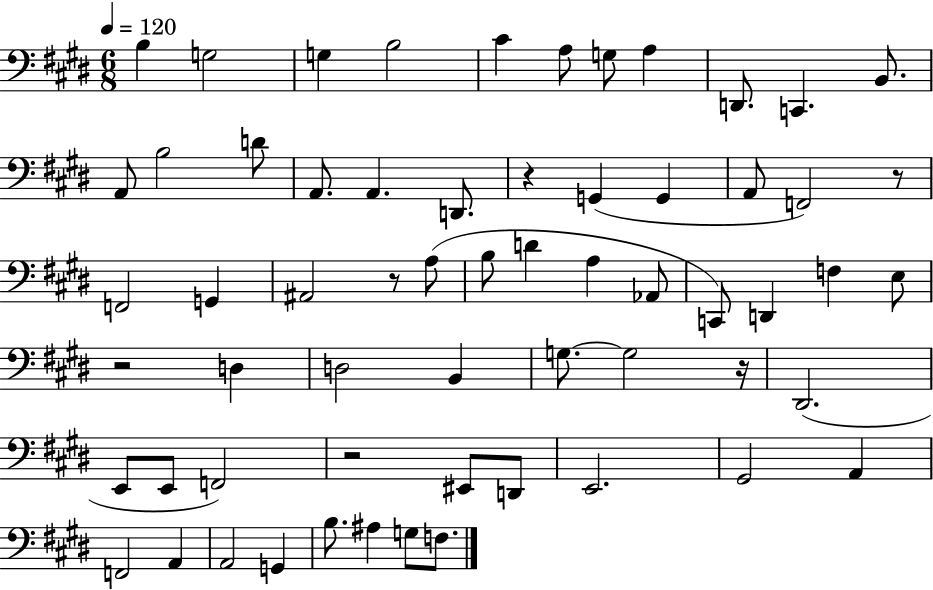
{
  \clef bass
  \numericTimeSignature
  \time 6/8
  \key e \major
  \tempo 4 = 120
  b4 g2 | g4 b2 | cis'4 a8 g8 a4 | d,8. c,4. b,8. | \break a,8 b2 d'8 | a,8. a,4. d,8. | r4 g,4( g,4 | a,8 f,2) r8 | \break f,2 g,4 | ais,2 r8 a8( | b8 d'4 a4 aes,8 | c,8) d,4 f4 e8 | \break r2 d4 | d2 b,4 | g8.~ g2 r16 | dis,2.( | \break e,8 e,8 f,2) | r2 eis,8 d,8 | e,2. | gis,2 a,4 | \break f,2 a,4 | a,2 g,4 | b8. ais4 g8 f8. | \bar "|."
}